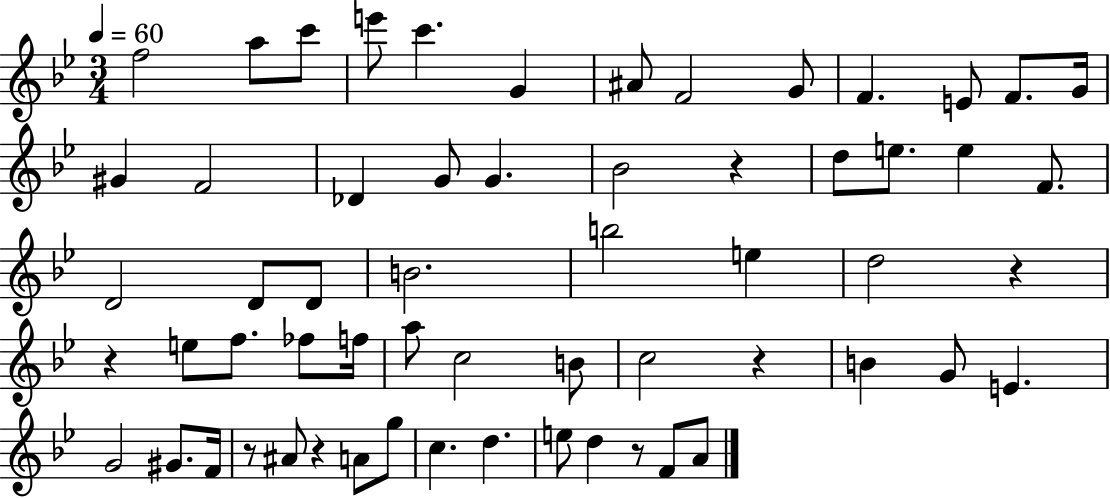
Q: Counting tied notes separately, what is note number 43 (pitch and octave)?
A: G#4